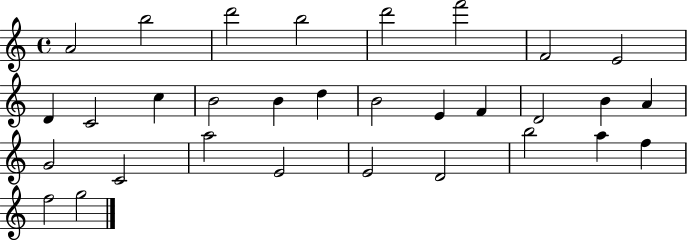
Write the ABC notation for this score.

X:1
T:
M:C
L:1/8
K:C
A4 b4 | d'4 b4 | d'4 f'4 | F4 E4 |
D2 C4 c2 | B4 B2 d2 | B4 E2 F2 | D4 B2 A2 |
G4 C4 | a4 E4 | E4 D4 | b4 a2 f2 |
f4 g4 |]